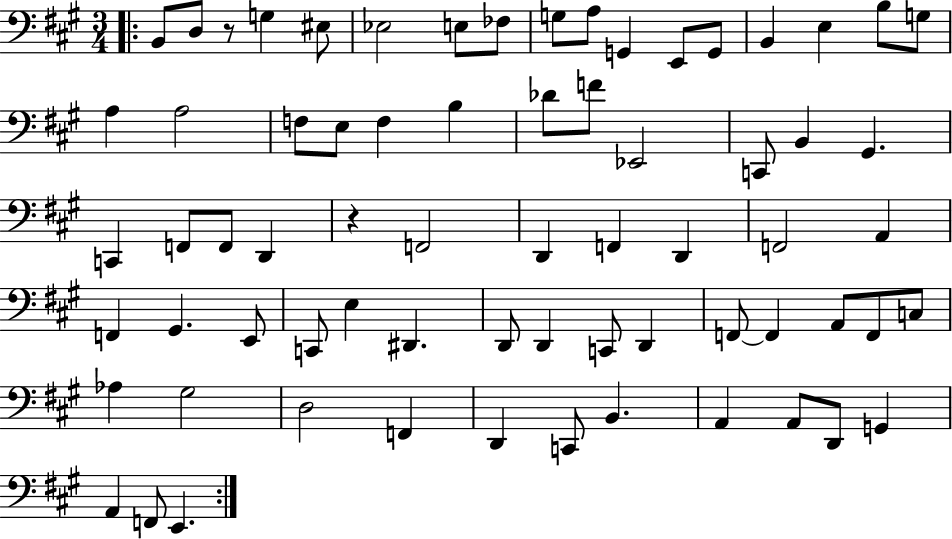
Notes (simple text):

B2/e D3/e R/e G3/q E#3/e Eb3/h E3/e Fb3/e G3/e A3/e G2/q E2/e G2/e B2/q E3/q B3/e G3/e A3/q A3/h F3/e E3/e F3/q B3/q Db4/e F4/e Eb2/h C2/e B2/q G#2/q. C2/q F2/e F2/e D2/q R/q F2/h D2/q F2/q D2/q F2/h A2/q F2/q G#2/q. E2/e C2/e E3/q D#2/q. D2/e D2/q C2/e D2/q F2/e F2/q A2/e F2/e C3/e Ab3/q G#3/h D3/h F2/q D2/q C2/e B2/q. A2/q A2/e D2/e G2/q A2/q F2/e E2/q.